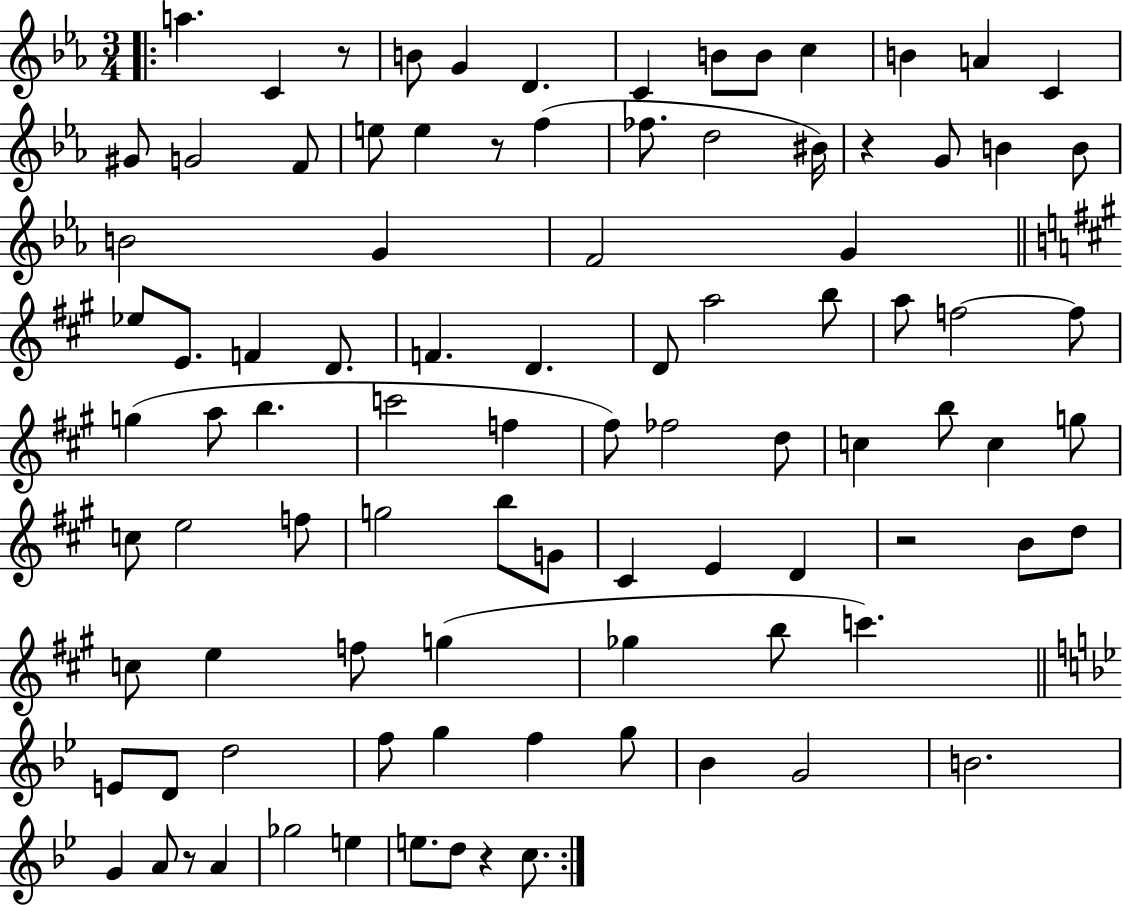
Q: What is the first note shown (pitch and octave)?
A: A5